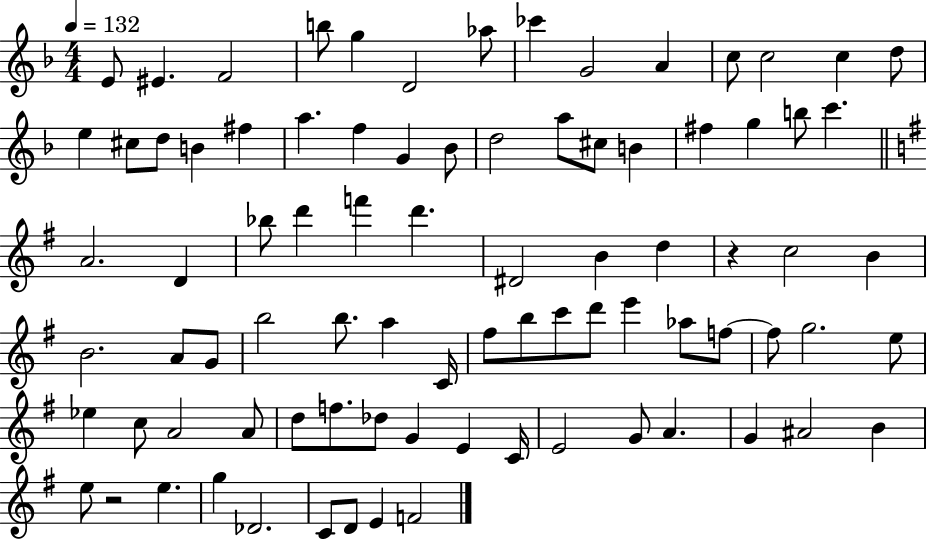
X:1
T:
M:4/4
L:1/8
Q:1/4=132
K:F
E ^E3 F4 | =b g2 D4 _a | _c'2 G4 A2 | c c4 c2 d |
e2 ^c d =B2 ^f2 | a3 f2 G2 B | d4 a ^c =B2 | ^f2 g2 =b c'3 ||
K:G
A6 D2 | _b d'2 =f'2 d'3 | ^D4 B2 =d2 | z2 c4 B2 |
B6 A G | b4 b3/2 a2 C/2 | f b c' d' e'2 _a =f- | =f g6 e |
_e2 c A4 A | d =f3/2 _d G2 E2 C/2 | E4 G A3 | G2 ^A4 B2 |
e z4 e3 | g2 _D6 | C D E2 =F4 |]